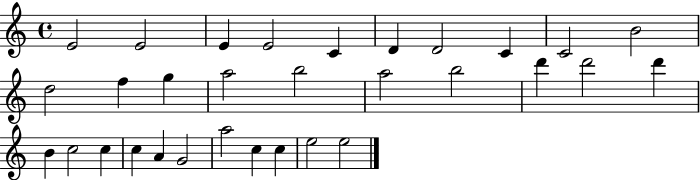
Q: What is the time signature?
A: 4/4